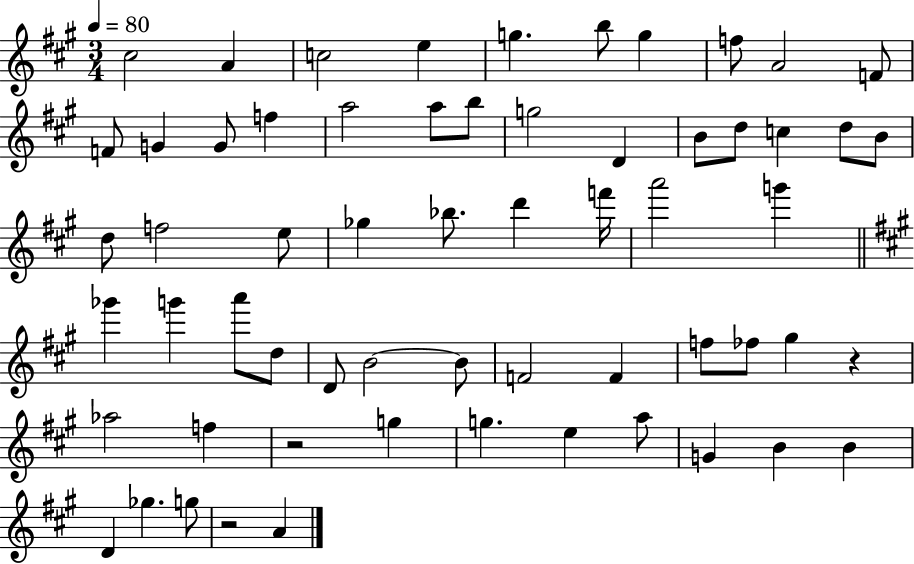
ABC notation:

X:1
T:
M:3/4
L:1/8
Q:1/4=80
K:A
c4 A2 | =c4 e2 | =g3 b =g2 | =f A4 =F |
=F =G2 =G =f2 | a4 a b | =g4 D2 | B d =c2 d B |
d =f4 e | _g2 _b3/2 d'2 =f'/2 | a'4 =g'2 ||
K:A
_g'2 =g'2 a' d | D B4- B | =F4 =F2 | =f _f g2 z2 |
_a4 =f2 | z4 =g2 | =g3 e2 a | =G2 B2 B2 |
D2 _g3 =g | z4 A2 |]